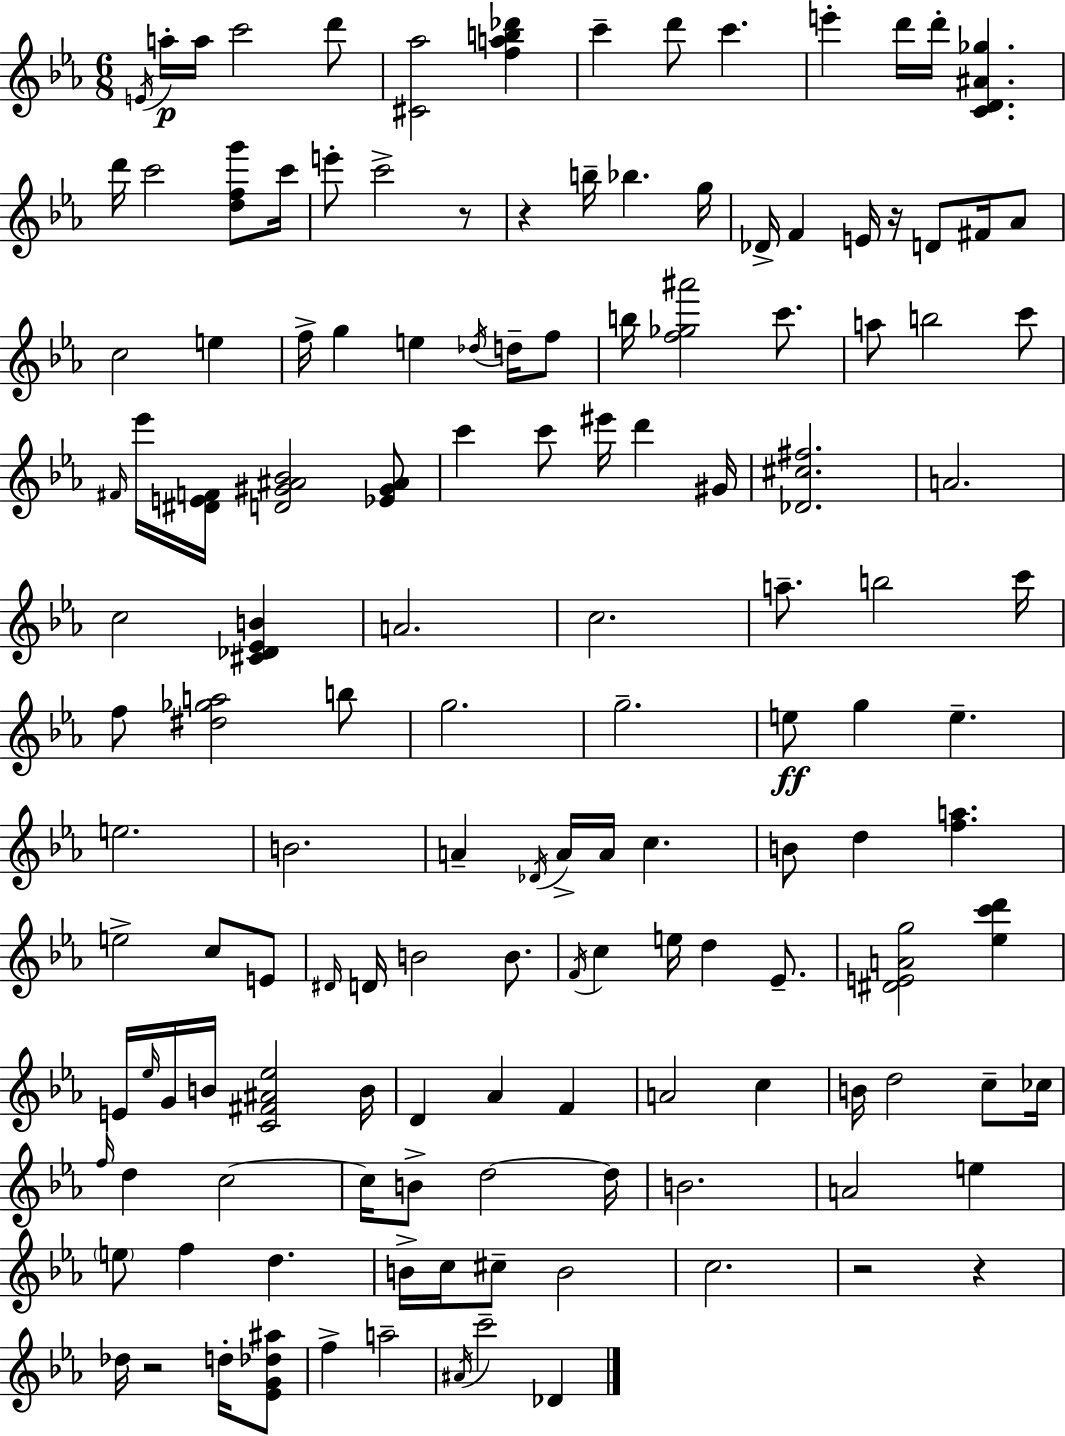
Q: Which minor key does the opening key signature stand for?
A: C minor